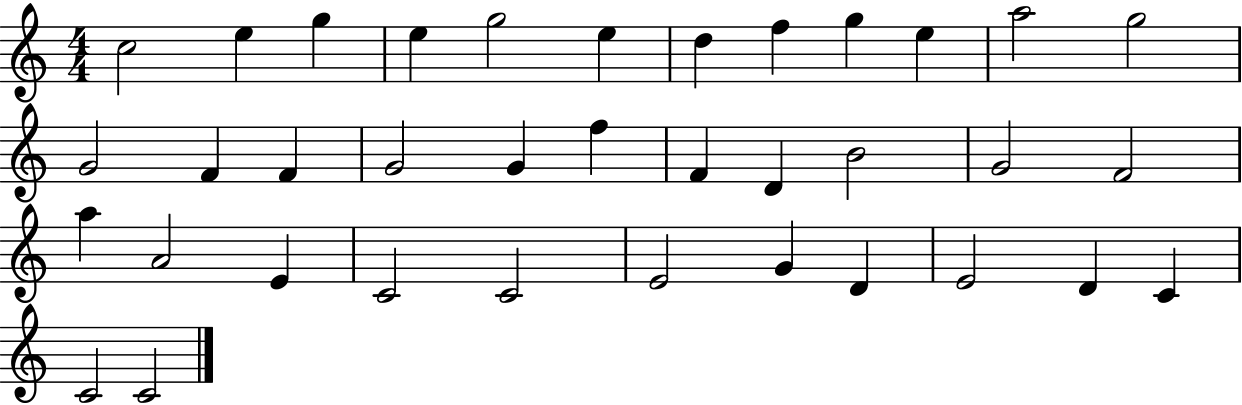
X:1
T:
M:4/4
L:1/8
K:C
c4 e2 g2 | e2 g4 e2 | d2 f2 g2 e2 | a4 g4 |
G4 F2 F2 | G4 G2 f2 | F2 D2 B4 | G4 F4 |
a2 A4 E2 | C4 C4 | E4 G2 D2 | E4 D2 C2 |
C4 C4 |]